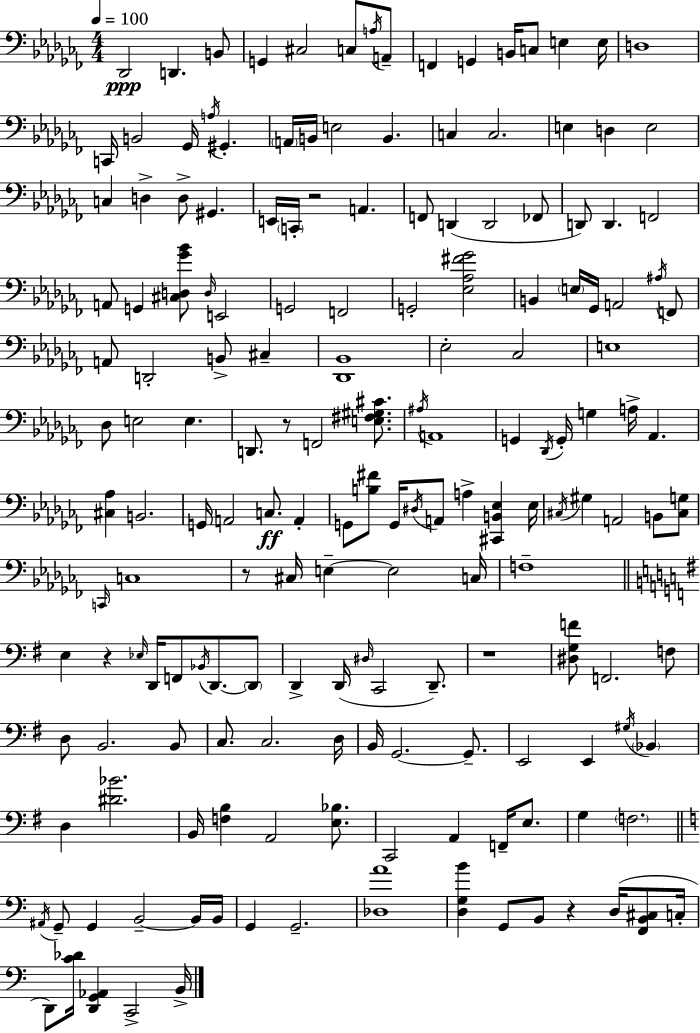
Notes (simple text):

Db2/h D2/q. B2/e G2/q C#3/h C3/e {A3/s} A2/e F2/q G2/q B2/s C3/e E3/q E3/s D3/w C2/s B2/h Gb2/s {A3/s} G#2/q. A2/s B2/s E3/h B2/q. C3/q C3/h. E3/q D3/q E3/h C3/q D3/q D3/e G#2/q. E2/s C2/s R/h A2/q. F2/e D2/q D2/h Fb2/e D2/e D2/q. F2/h A2/e G2/q [C#3,D3,Gb4,Bb4]/e {D3/s} E2/h G2/h F2/h G2/h [Eb3,Ab3,F#4,Gb4]/h B2/q E3/s Gb2/s A2/h {A#3/s} F2/e A2/e D2/h B2/e C#3/q [Db2,Bb2]/w Eb3/h Cb3/h E3/w Db3/e E3/h E3/q. D2/e. R/e F2/h [E3,F#3,G#3,C#4]/e. {A#3/s} A2/w G2/q {Db2/s} G2/s G3/q A3/s Ab2/q. [C#3,Ab3]/q B2/h. G2/s A2/h C3/e. A2/q G2/e [B3,F#4]/e G2/s {D#3/s} A2/e A3/q [C#2,B2,Eb3]/q Eb3/s {C#3/s} G#3/q A2/h B2/e [C#3,G3]/e {C2/s} C3/w R/e C#3/s E3/q E3/h C3/s F3/w E3/q R/q {Eb3/s} D2/s F2/e {Bb2/s} D2/e. D2/e D2/q D2/s {D#3/s} C2/h D2/e. R/w [D#3,G3,F4]/e F2/h. F3/e D3/e B2/h. B2/e C3/e. C3/h. D3/s B2/s G2/h. G2/e. E2/h E2/q {G#3/s} Bb2/q D3/q [D#4,Bb4]/h. B2/s [F3,B3]/q A2/h [E3,Bb3]/e. C2/h A2/q F2/s E3/e. G3/q F3/h. {A#2/s} G2/e G2/q B2/h B2/s B2/s G2/q G2/h. [Db3,A4]/w [D3,G3,B4]/q G2/e B2/e R/q D3/s [F2,B2,C#3]/e C3/s D2/e [C4,Db4]/s [D2,G2,Ab2]/q C2/h B2/s